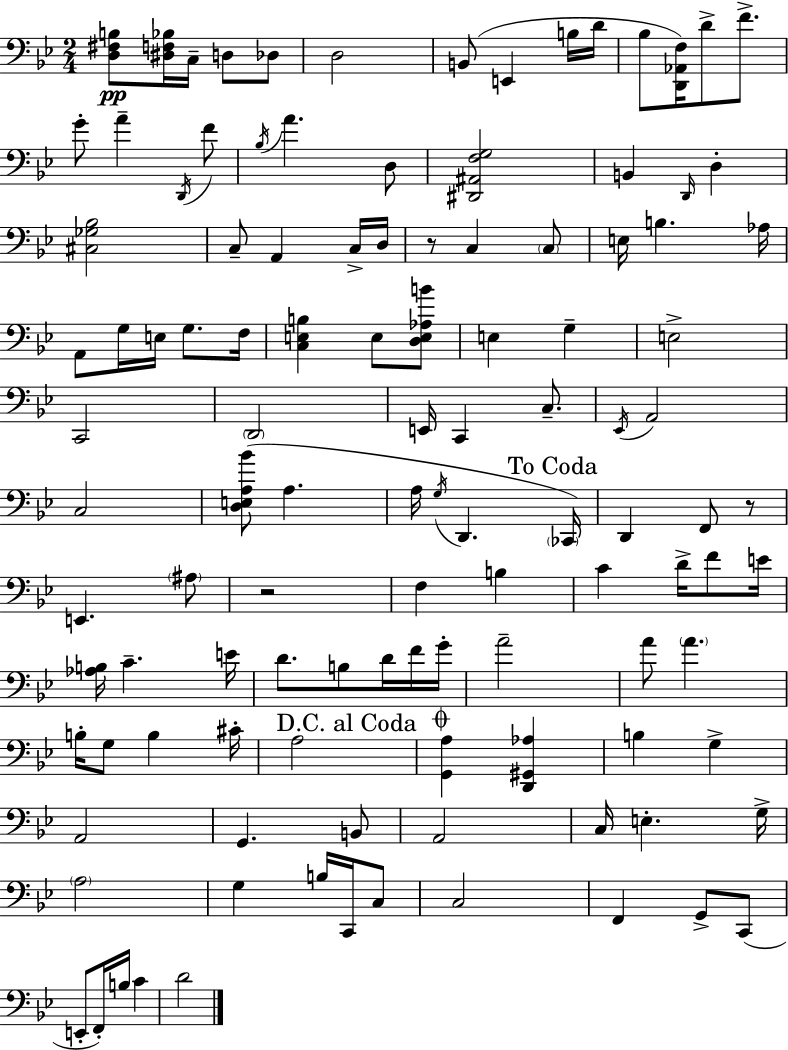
X:1
T:
M:2/4
L:1/8
K:Gm clef=bass
!pp![D,^F,=B,] [^D,=F,_B,]/2 !tenuto!C,/2 =D, _D, | D,4 | (=B,, =E,,2 =B,/2 D/2 | B, [D,,_A,,F,]/2) !accent!D !accent!F3/2 |
.G !tenuto!A2 {/D,,/2} F | {/B,/2} A3 D, | [^D,,^A,,F,G,]4 | =B,,2 {D,,/2} .D,2 |
[^C,_G,B,]4 | !tenuto!C, A,,2 !accent!C,/2 D,/2 | z C,2 C, | =E,/2 =B,3 _A,/2 |
A,, G,/2 =E,/2 G,3/2 F,/2 | [C,=E,=B,]2 =E, [D,=E,_A,=B] | =E,2 !tenuto!G,2 | !accent!=E,4 |
C,,4 | D,,4 | =E,,/2 C,,2 !tenuto!C,3/2 | {/E,,/2} A,,4 |
C,4 | ([D,=E,A,B] A,3 | A,/2 {/G,/2} D,,3 _C,,/2) "^To Coda"| D,,2 F,, z |
=E,,3 ^A, | z4 | F,2 =B,2 | C2 !accent!D/2 F =E/2 |
[_A,=B,]/2 !tenuto!C3 =E/2 | D3/2 =B, D/2 F/2 .G/2 | !tenuto!A4 | A A3 |
.=B,/2 G, =B,2 .^C/2 | A,4 "^D.C. al Coda"| !coda![G,,A,]2 [D,,^G,,_A,]2 | =B,2 !accent!G,2 |
A,,4 | G,,3 =B,, | A,,4 | C,/2 .=E,3 !accent!G,/2 |
A,4 | G,2 =B,/2 C,,/2 C, | C,4 | F,,2 !accent!G,, (C,, |
.=E,, .F,,/2) =B,/2 C2 | D4 |]